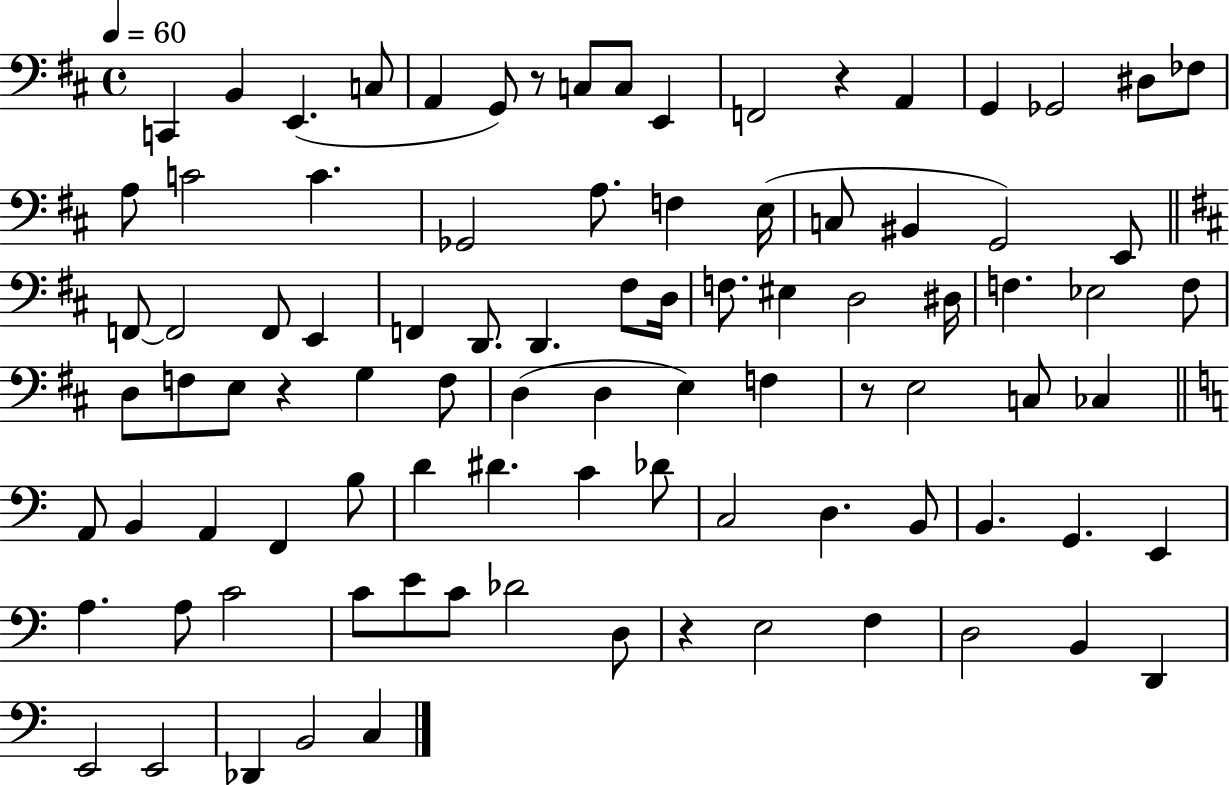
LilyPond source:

{
  \clef bass
  \time 4/4
  \defaultTimeSignature
  \key d \major
  \tempo 4 = 60
  c,4 b,4 e,4.( c8 | a,4 g,8) r8 c8 c8 e,4 | f,2 r4 a,4 | g,4 ges,2 dis8 fes8 | \break a8 c'2 c'4. | ges,2 a8. f4 e16( | c8 bis,4 g,2) e,8 | \bar "||" \break \key d \major f,8~ f,2 f,8 e,4 | f,4 d,8. d,4. fis8 d16 | f8. eis4 d2 dis16 | f4. ees2 f8 | \break d8 f8 e8 r4 g4 f8 | d4( d4 e4) f4 | r8 e2 c8 ces4 | \bar "||" \break \key c \major a,8 b,4 a,4 f,4 b8 | d'4 dis'4. c'4 des'8 | c2 d4. b,8 | b,4. g,4. e,4 | \break a4. a8 c'2 | c'8 e'8 c'8 des'2 d8 | r4 e2 f4 | d2 b,4 d,4 | \break e,2 e,2 | des,4 b,2 c4 | \bar "|."
}